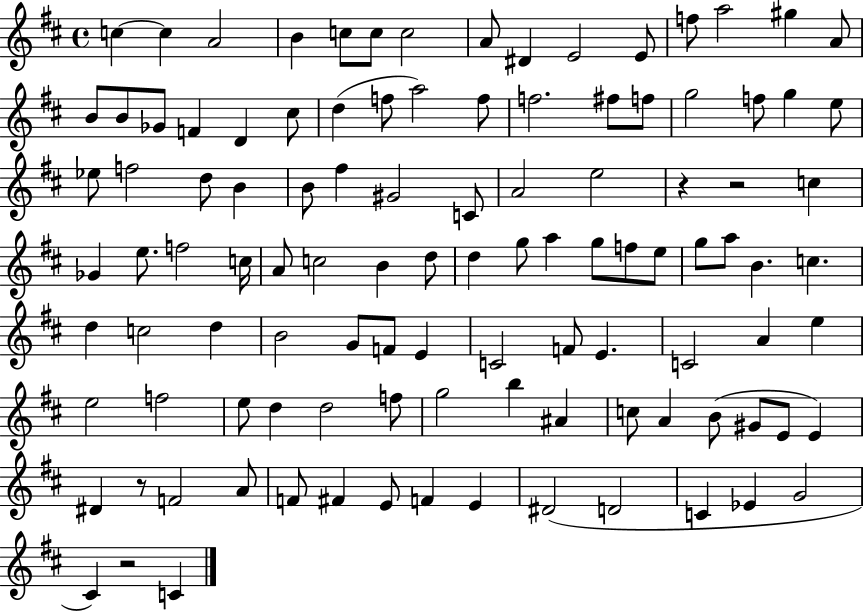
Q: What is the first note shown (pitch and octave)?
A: C5